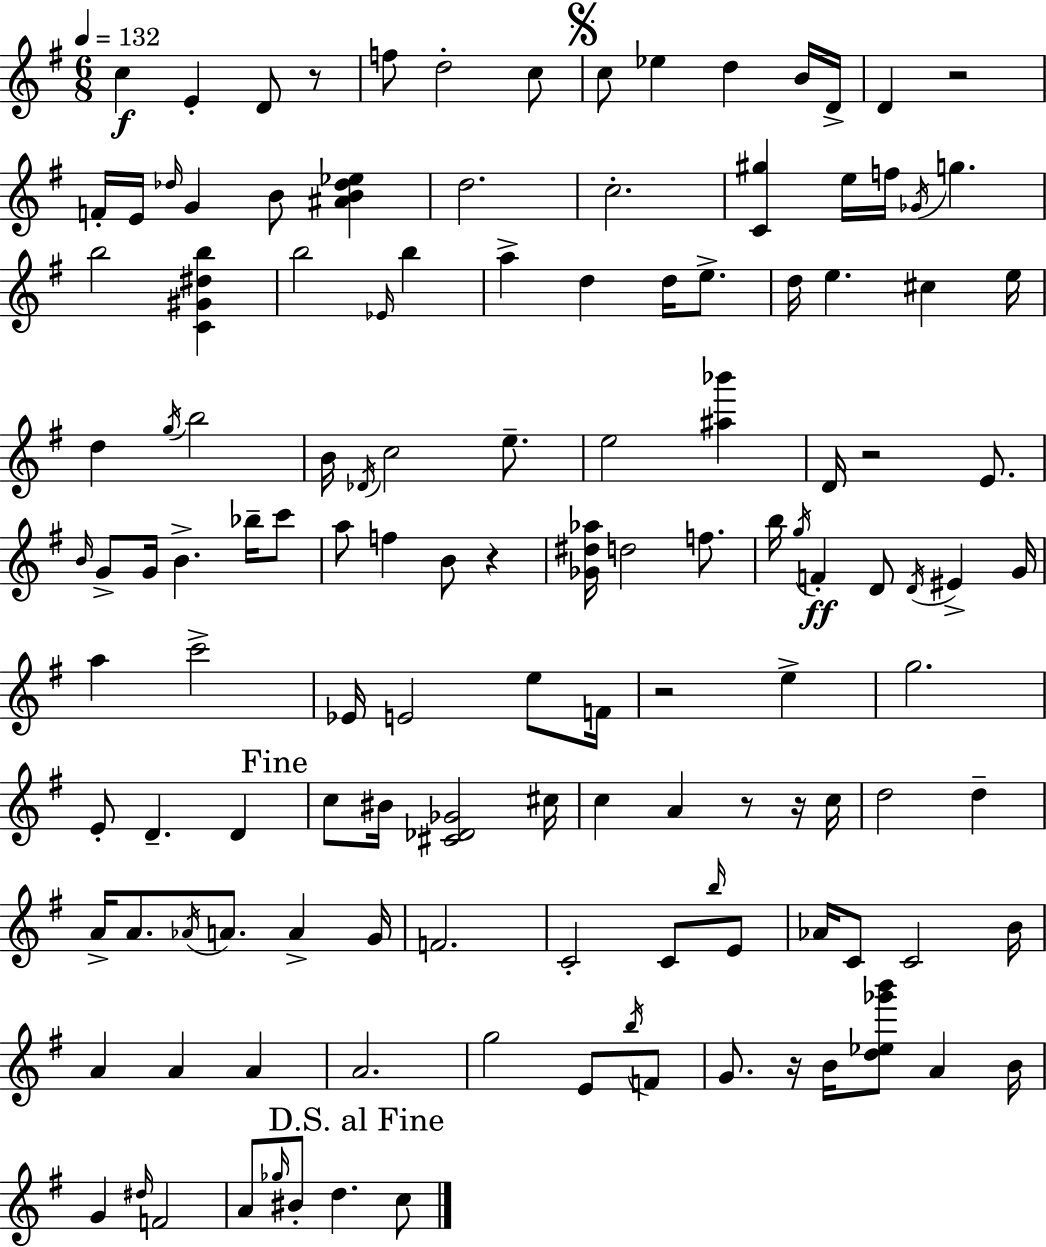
{
  \clef treble
  \numericTimeSignature
  \time 6/8
  \key g \major
  \tempo 4 = 132
  c''4\f e'4-. d'8 r8 | f''8 d''2-. c''8 | \mark \markup { \musicglyph "scripts.segno" } c''8 ees''4 d''4 b'16 d'16-> | d'4 r2 | \break f'16-. e'16 \grace { des''16 } g'4 b'8 <ais' b' des'' ees''>4 | d''2. | c''2.-. | <c' gis''>4 e''16 f''16 \acciaccatura { ges'16 } g''4. | \break b''2 <c' gis' dis'' b''>4 | b''2 \grace { ees'16 } b''4 | a''4-> d''4 d''16 e''8.-> | d''16 e''4. cis''4 e''16 | \break d''4 \acciaccatura { g''16 } b''2 | b'16 \acciaccatura { des'16 } c''2 e''8.-- | e''2 <ais'' bes'''>4 | d'16 r2 e'8. | \break \grace { b'16 } g'8-> g'16 b'4.-> bes''16-- c'''8 | a''8 f''4 b'8 r4 | <ges' dis'' aes''>16 d''2 f''8. | b''16 \acciaccatura { g''16 }\ff f'4-. d'8 \acciaccatura { d'16 } eis'4-> g'16 | \break a''4 c'''2-> | ees'16 e'2 e''8 f'16 | r2 e''4-> | g''2. | \break e'8-. d'4.-- d'4 | \once \override Score.RehearsalMark.break-visibility = #begin-of-line-invisible \once \override Score.RehearsalMark.self-alignment-X = #RIGHT \mark "Fine" c''8 bis'16 <cis' des' ges'>2 cis''16 | c''4 a'4 r8 r16 c''16 | d''2 d''4-- | \break a'16-> a'8. \acciaccatura { aes'16 } a'8. a'4-> g'16 | f'2. | c'2-. c'8 \grace { b''16 } e'8 | aes'16 c'8 c'2 b'16 | \break a'4 a'4 a'4 | a'2. | g''2 e'8 \acciaccatura { b''16 } f'8 | g'8. r16 b'16 <d'' ees'' ges''' b'''>8 a'4 b'16 | \break g'4 \grace { dis''16 } f'2 | a'8 \grace { ges''16 } bis'8-. d''4. c''8 | \once \override Score.RehearsalMark.break-visibility = #begin-of-line-invisible \once \override Score.RehearsalMark.self-alignment-X = #RIGHT \mark "D.S. al Fine" \bar "|."
}